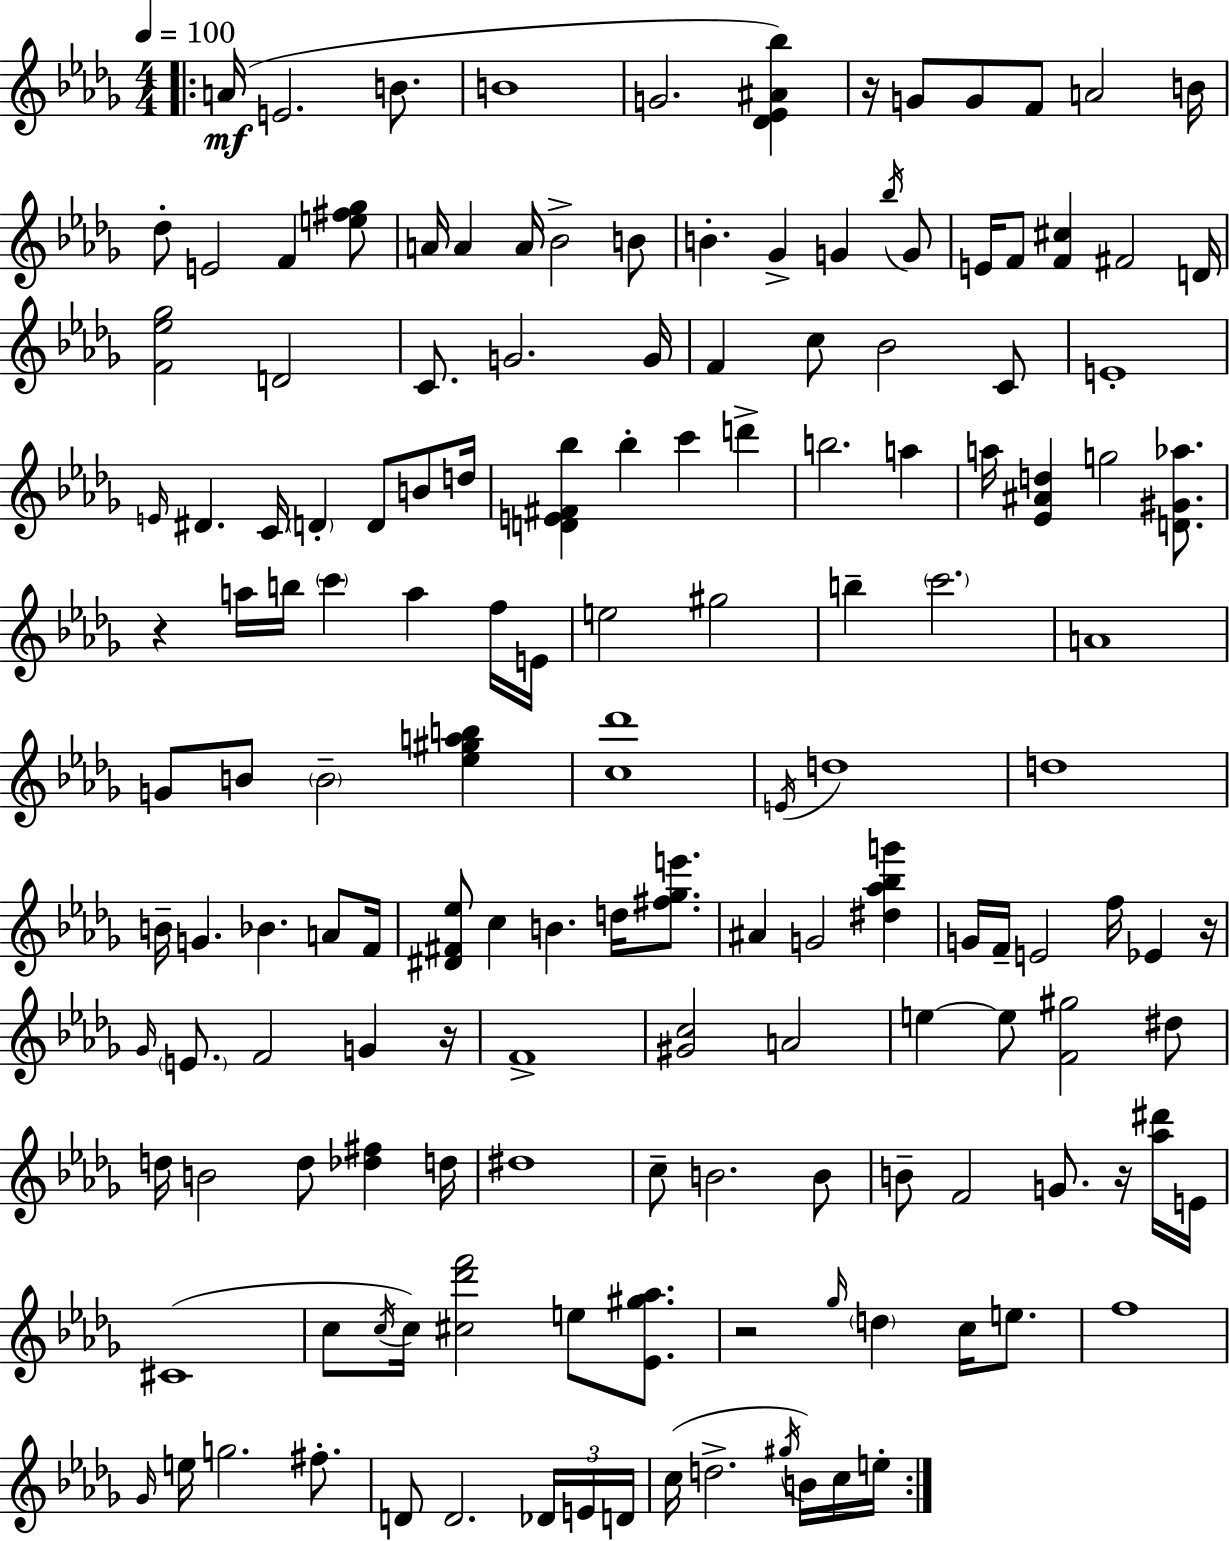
{
  \clef treble
  \numericTimeSignature
  \time 4/4
  \key bes \minor
  \tempo 4 = 100
  \repeat volta 2 { \bar ".|:" a'16(\mf e'2. b'8. | b'1 | g'2. <des' ees' ais' bes''>4) | r16 g'8 g'8 f'8 a'2 b'16 | \break des''8-. e'2 f'4 <e'' fis'' ges''>8 | a'16 a'4 a'16 bes'2-> b'8 | b'4.-. ges'4-> g'4 \acciaccatura { bes''16 } g'8 | e'16 f'8 <f' cis''>4 fis'2 d'16 | \break <f' ees'' ges''>2 d'2 | c'8. g'2. g'16 | f'4 c''8 bes'2 c'8 | e'1-. | \break \grace { e'16 } dis'4. c'16 \parenthesize d'4-. d'8 b'8 d''16 | <d' e' fis' bes''>4 bes''4-. c'''4 d'''4-> | b''2. a''4 | a''16 <ees' ais' d''>4 g''2 <d' gis' aes''>8. | \break r4 a''16 b''16 \parenthesize c'''4 a''4 f''16 e'16 | e''2 gis''2 | b''4-- \parenthesize c'''2. | a'1 | \break g'8 b'8 \parenthesize b'2-- <ees'' gis'' a'' b''>4 | <c'' des'''>1 | \acciaccatura { e'16 } d''1 | d''1 | \break b'16-- g'4. bes'4. a'8 f'16 | <dis' fis' ees''>8 c''4 b'4. d''16 <fis'' ges'' e'''>8. | ais'4 g'2 <dis'' aes'' bes'' g'''>4 | g'16 f'16-- e'2 f''16 ees'4 r16 | \break \grace { ges'16 } \parenthesize e'8. f'2 g'4 r16 | f'1-> | <gis' c''>2 a'2 | e''4~ e''8 <f' gis''>2 dis''8 | \break d''16 b'2 d''8 <des'' fis''>4 d''16 | dis''1 | c''8-- b'2. b'8 | b'8-- f'2 g'8. r16 <aes'' dis'''>16 e'16 | \break cis'1( | c''8 \acciaccatura { c''16 }) c''16 <cis'' des''' f'''>2 e''8 <ees' gis'' aes''>8. | r2 \grace { ges''16 } \parenthesize d''4 c''16 e''8. | f''1 | \break \grace { ges'16 } e''16 g''2. fis''8.-. | d'8 d'2. \tuplet 3/2 { des'16 e'16 d'16 } | c''16( d''2.-> \acciaccatura { gis''16 } b'16) c''16 e''16-. | }
}